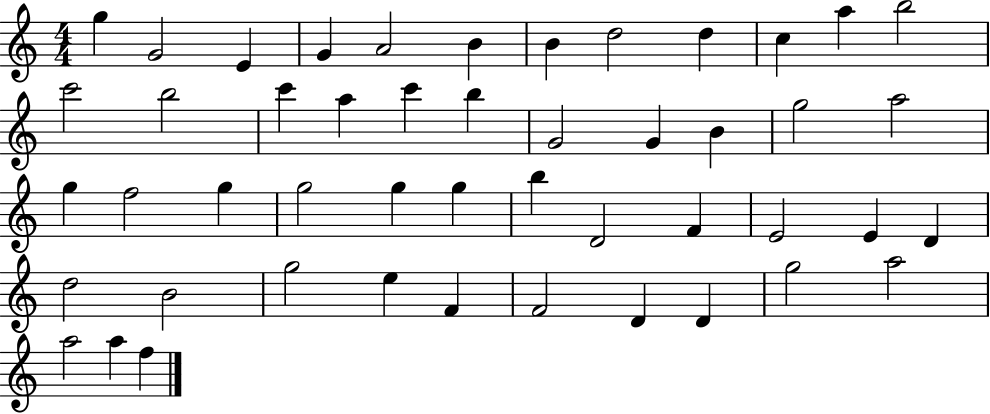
X:1
T:
M:4/4
L:1/8
K:C
g2 G4 E2 | G2 A4 B2 | B2 d4 d2 | c2 a2 b4 |
c'4 b4 | c'2 a2 c'2 b2 | G4 G2 B2 | g4 a4 |
g2 f4 g2 | g4 g2 g2 | b2 D4 F2 | E4 E2 D2 |
d4 B4 | g4 e2 F2 | F4 D2 D2 | g4 a4 |
a4 a2 f2 |]